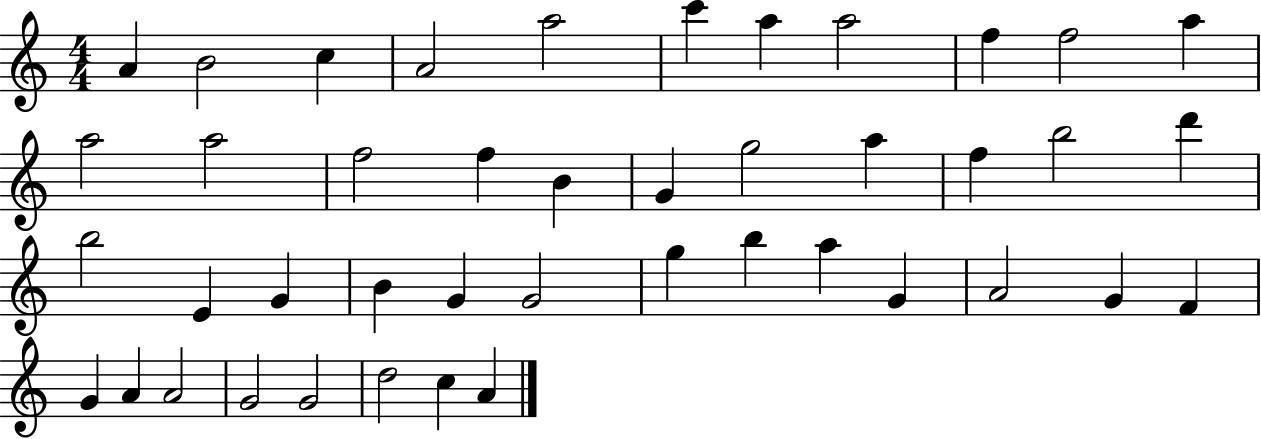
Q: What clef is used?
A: treble